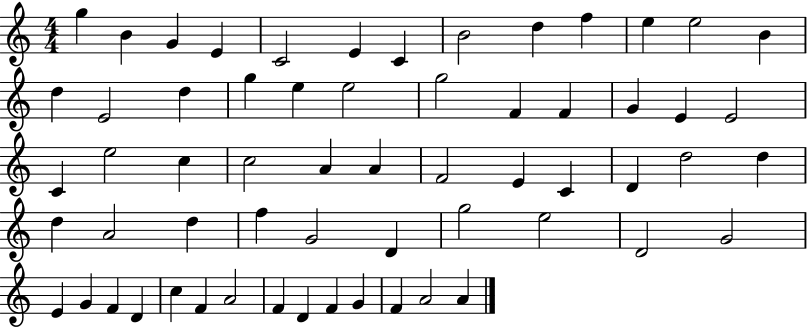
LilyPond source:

{
  \clef treble
  \numericTimeSignature
  \time 4/4
  \key c \major
  g''4 b'4 g'4 e'4 | c'2 e'4 c'4 | b'2 d''4 f''4 | e''4 e''2 b'4 | \break d''4 e'2 d''4 | g''4 e''4 e''2 | g''2 f'4 f'4 | g'4 e'4 e'2 | \break c'4 e''2 c''4 | c''2 a'4 a'4 | f'2 e'4 c'4 | d'4 d''2 d''4 | \break d''4 a'2 d''4 | f''4 g'2 d'4 | g''2 e''2 | d'2 g'2 | \break e'4 g'4 f'4 d'4 | c''4 f'4 a'2 | f'4 d'4 f'4 g'4 | f'4 a'2 a'4 | \break \bar "|."
}